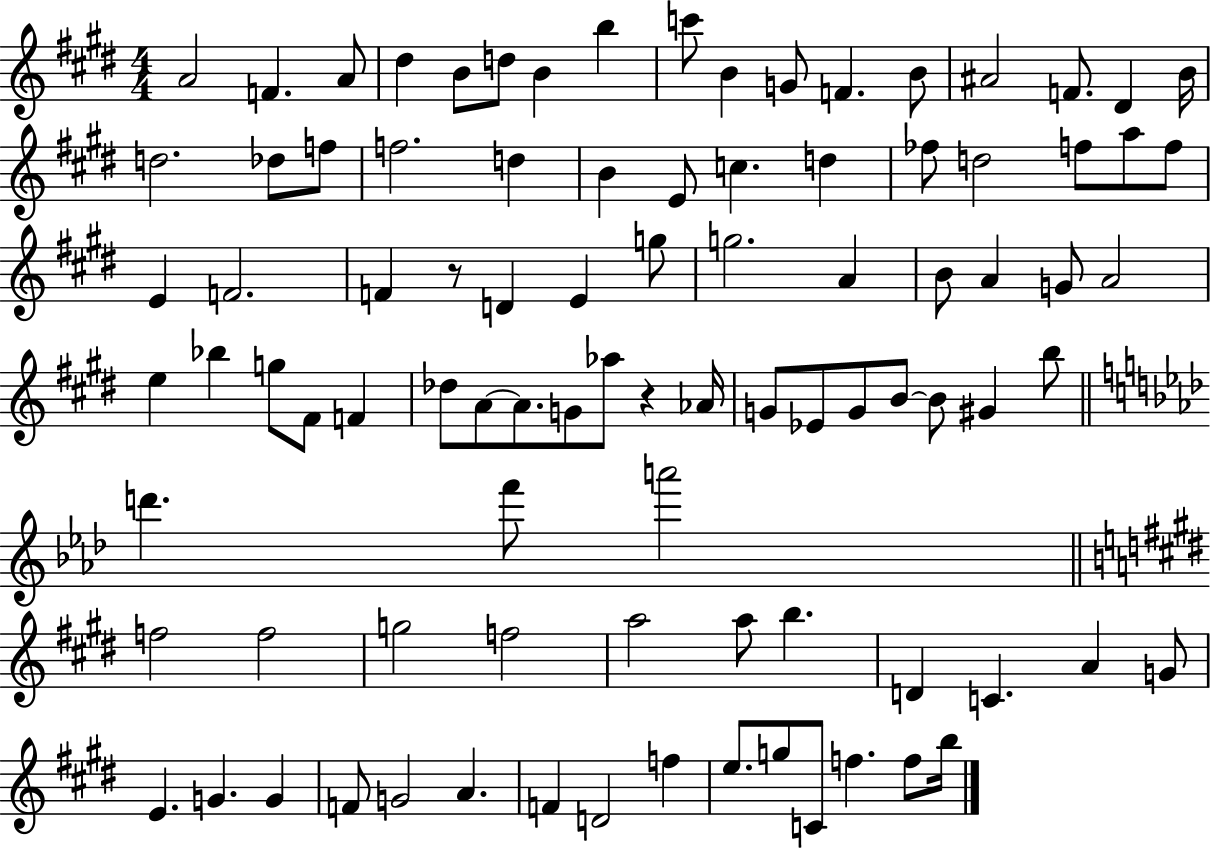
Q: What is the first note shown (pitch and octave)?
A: A4